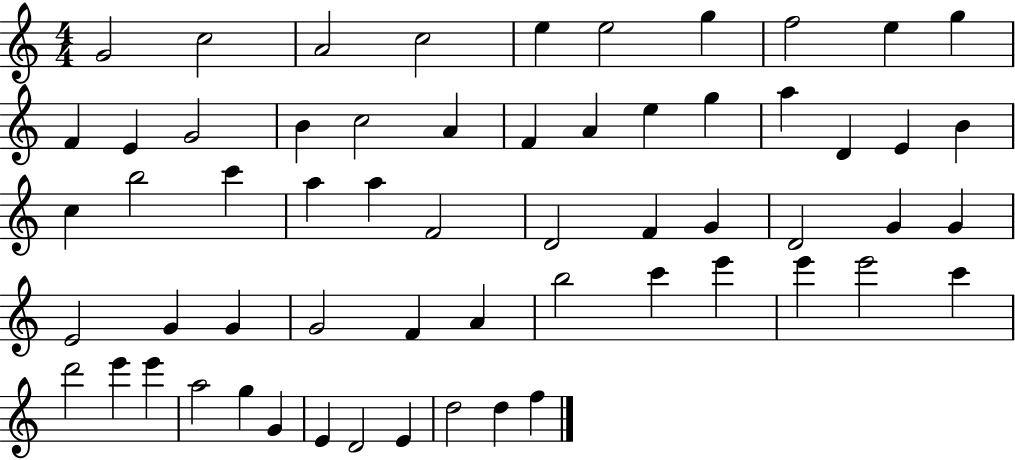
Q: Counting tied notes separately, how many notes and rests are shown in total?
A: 60